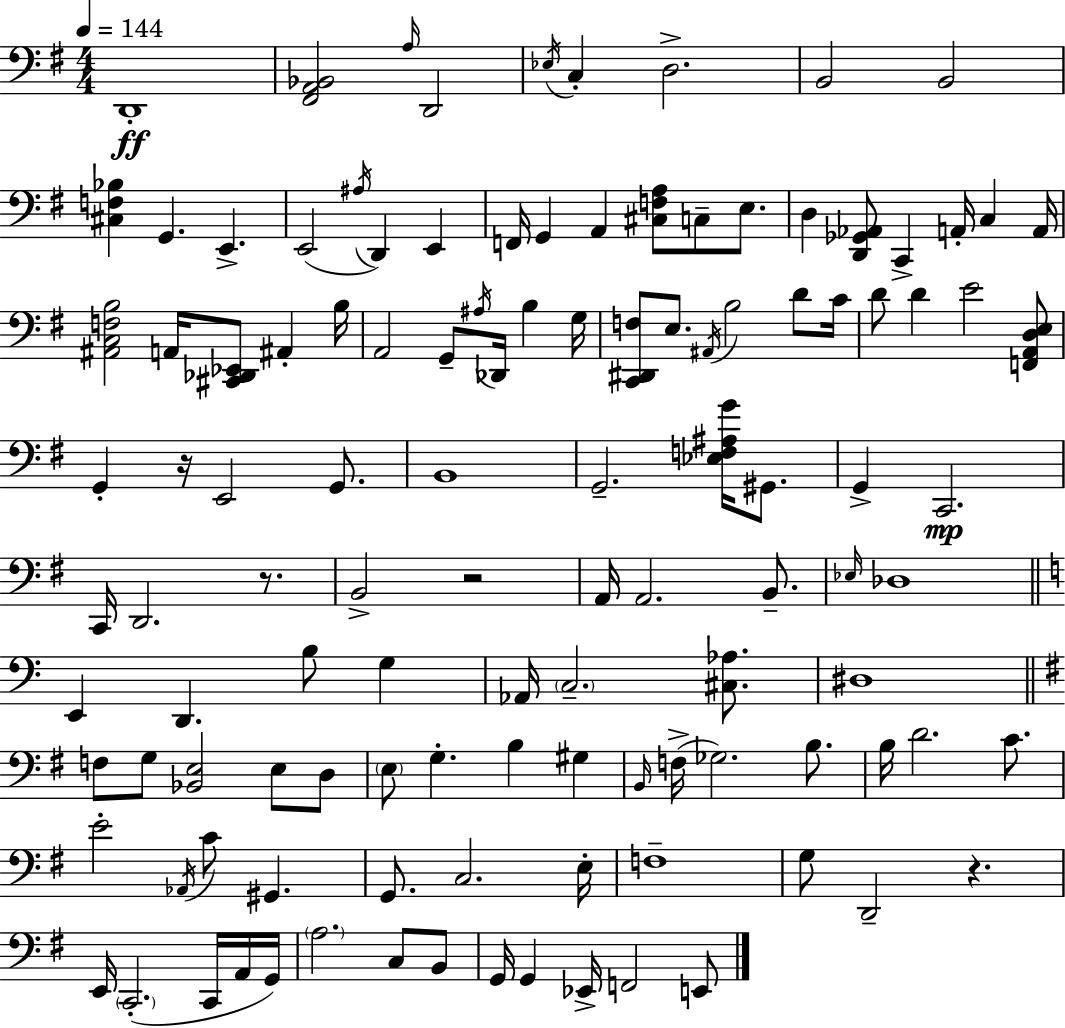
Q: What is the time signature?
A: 4/4